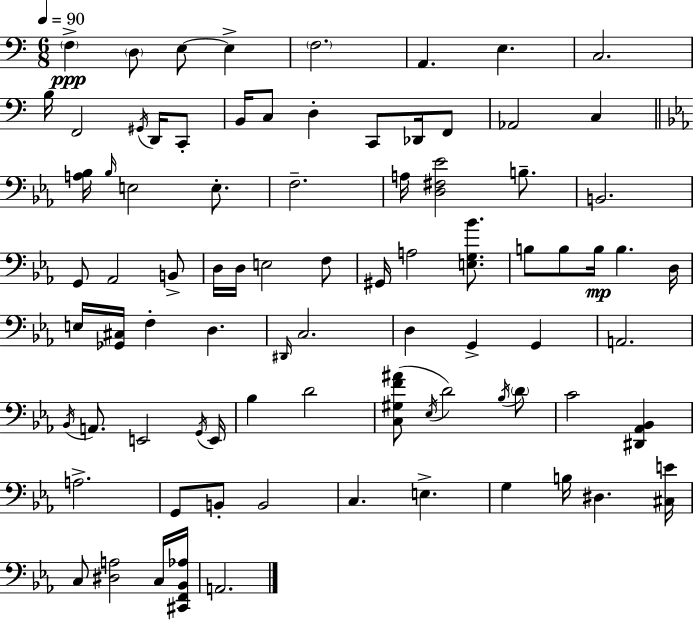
{
  \clef bass
  \numericTimeSignature
  \time 6/8
  \key c \major
  \tempo 4 = 90
  \parenthesize f4->\ppp \parenthesize d8 e8~ e4-> | \parenthesize f2. | a,4. e4. | c2. | \break b16 f,2 \acciaccatura { gis,16 } d,16 c,8-. | b,16 c8 d4-. c,8 des,16 f,8 | aes,2 c4 | \bar "||" \break \key c \minor <a bes>16 \grace { bes16 } e2 e8.-. | f2.-- | a16 <d fis ees'>2 b8.-- | b,2. | \break g,8 aes,2 b,8-> | d16 d16 e2 f8 | gis,16 a2 <e g bes'>8. | b8 b8 b16\mp b4. d16 | \break e16 <ges, cis>16 f4-. d4. | \grace { dis,16 } c2. | d4 g,4-> g,4 | a,2. | \break \acciaccatura { bes,16 } a,8. e,2 \acciaccatura { g,16 } e,16 | bes4 d'2 | <c gis f' ais'>8( \acciaccatura { ees16 } d'2) \acciaccatura { bes16 } \parenthesize d'8 | c'2 <dis, aes, bes,>4 | \break a2.-> | g,8 b,8-. b,2 | c4. e4.-> | g4 b16 dis4. <cis e'>16 | \break c8 <dis a>2 c16 <cis, f, bes, aes>16 | a,2. | \bar "|."
}